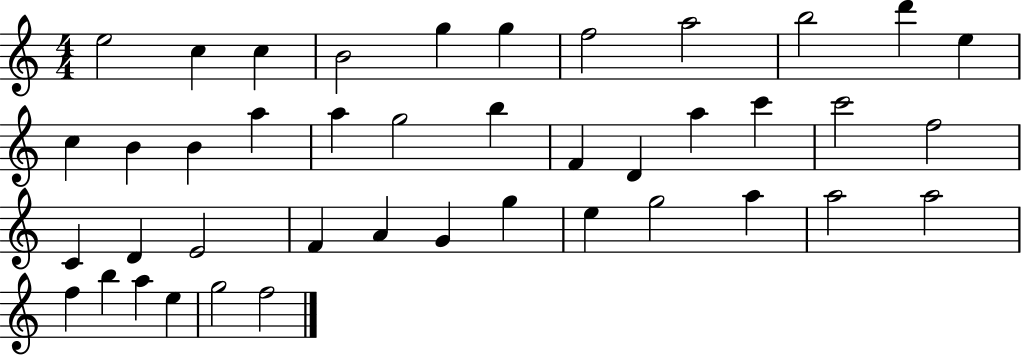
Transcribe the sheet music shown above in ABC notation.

X:1
T:
M:4/4
L:1/8
K:C
e4 c2 c2 | B4 g2 g2 | f4 a4 | b4 d'2 e2 |
c2 B2 B2 a2 | a2 g4 b2 | F2 D2 a2 c'2 | c'4 f4 |
C2 D2 E4 | F2 A2 G2 g2 | e2 g4 a2 | a4 a4 |
f2 b2 a2 e2 | g4 f4 |]